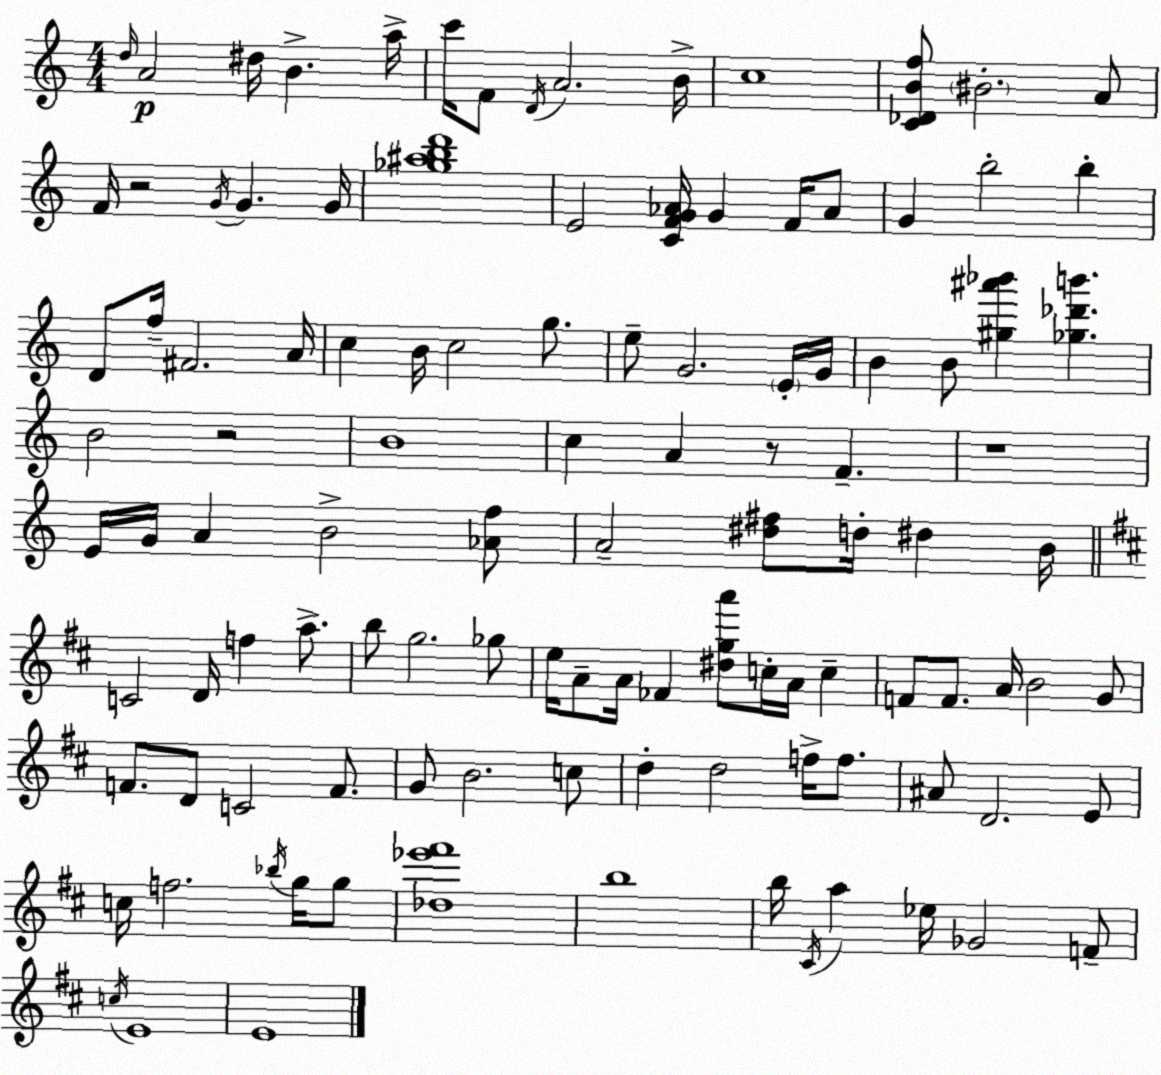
X:1
T:
M:4/4
L:1/8
K:C
{d/2} !p!A4 ^d/2 !accent!B3 !accent!a/2 | c'/2 F {/D/2} A6 !accent!B/2 | c8 | [C_DBf] .^B6 A |
F/2 z4 {/G/2} G3 G/2 | [_g^abd']8 | E4 [CFG_A]/2 G2 F/2 _A | G2 .b4 .b2 |
D !tenuto!f/2 ^F6 A/2 | c2 B/2 c4 g3/2 | !tenuto!e G6 .E/2 G/2 | B2 B [^g^a'_b']2 [_g_d'=b']3 |
B4 z4 | B8 | c2 A2 z !tenuto!F3 | z8 |
E/2 G/2 A2 !accent!B4 [_Af] | !tenuto!A4 [^d^f] .=d/2 ^d2 B/2 ||
K:D
=C4 D/2 =f2 !accent!a3/2 | b g6 _g | e/2 !tenuto!A A/2 _F2 [^dga'] .=c/2 A/2 !tenuto!=c2 | =F =F3/2 A/2 B4 G |
=F3/2 D =C4 =F3/2 | G B6 =c | .d2 d4 !accent!=f/2 =f3/2 | ^A D6 E |
=c/2 =f6 {/_b/2} g/2 g | [_d_e'f']8 | b8 | b/2 {/C/2} a2 _e/2 _G4 !tenuto!=F |
{/=c/2} E8 | E8 |]